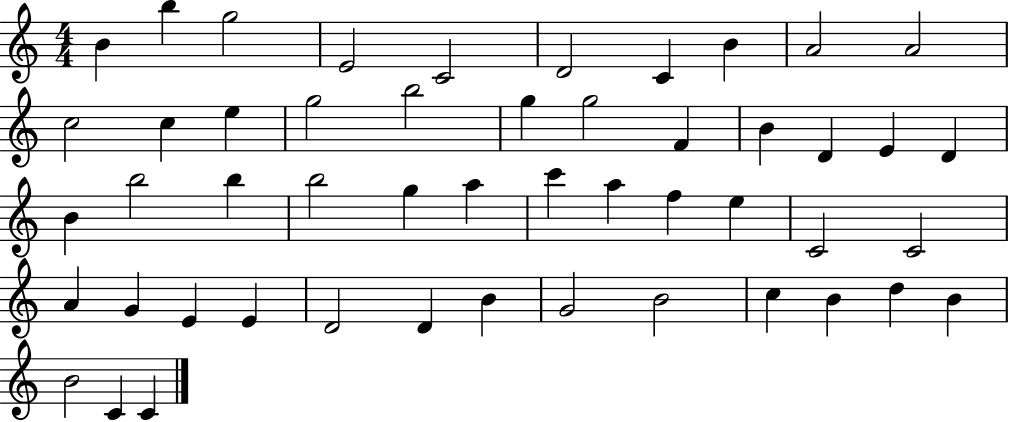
B4/q B5/q G5/h E4/h C4/h D4/h C4/q B4/q A4/h A4/h C5/h C5/q E5/q G5/h B5/h G5/q G5/h F4/q B4/q D4/q E4/q D4/q B4/q B5/h B5/q B5/h G5/q A5/q C6/q A5/q F5/q E5/q C4/h C4/h A4/q G4/q E4/q E4/q D4/h D4/q B4/q G4/h B4/h C5/q B4/q D5/q B4/q B4/h C4/q C4/q